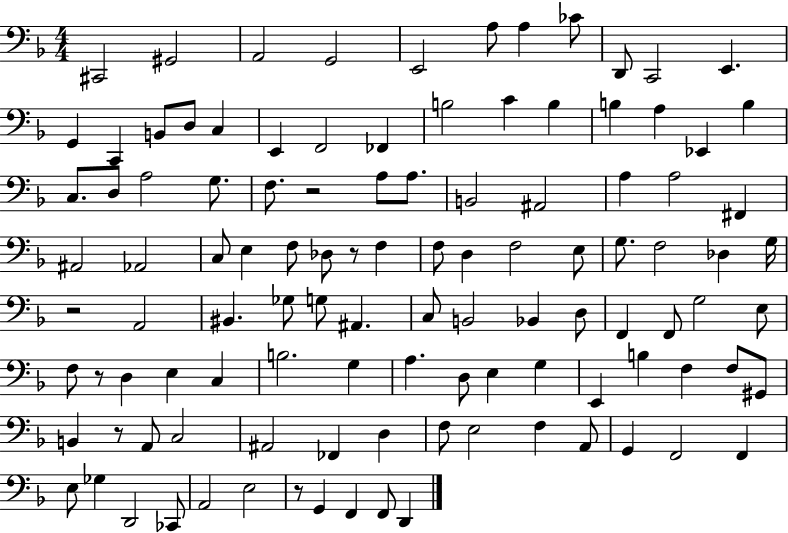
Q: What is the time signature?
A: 4/4